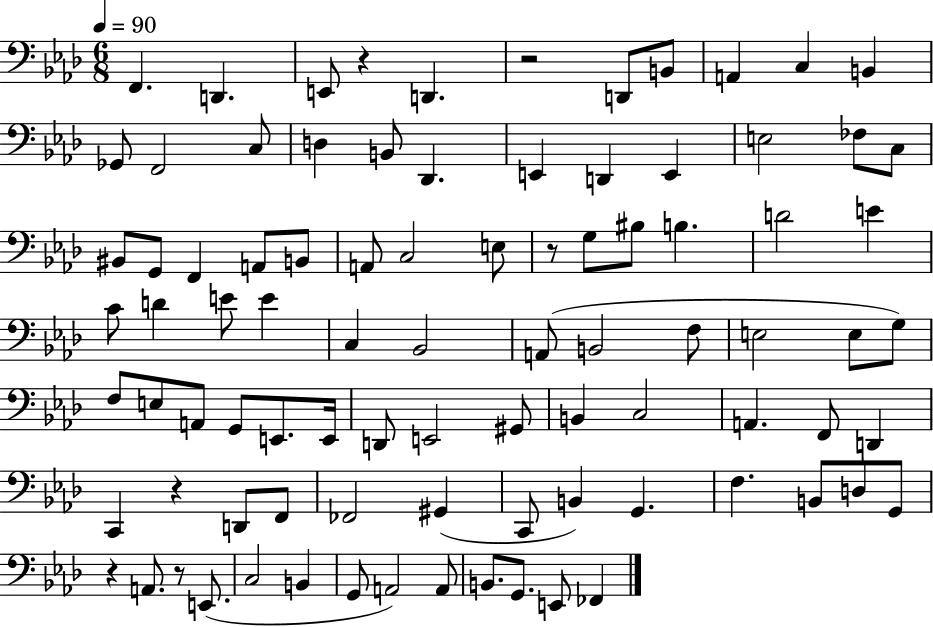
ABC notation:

X:1
T:
M:6/8
L:1/8
Q:1/4=90
K:Ab clef=bass
F,,3 =D,,3 | =E,, z2 =D,,3 | z4 =D,, =B,, | =A,,2 C,2 =B,,2 |
_G,, F,,4 C, | =D,2 =B,, _D,,3 | =E,,2 =D,,2 =E,,2 | =E,4 _F, C, |
^B,, G,, F,,2 =A,, =B,, | =A,, C,4 =E, | z G, ^B, =B,3 | =D4 =E2 |
C =D2 =E =E2 | C,2 B,,4 | (=A,, =B,,4 F, | =E,4 =E, G,) |
F, =E, =A,, G,, =E,,3/2 =E,,/2 | =D,, =E,,4 ^G,, | =B,,2 C,4 | =A,,3 F,, =D,,2 |
C,,2 z2 =D,, F,, | _F,,4 (^G,,2 | C,, =B,,2) G,,3 | F,3 =B,, =D, G,, |
z2 =A,,3/2 z (=E,,3/2 | C,4 =B,,2 | G,, =A,,4) =A,, | =B,,3/2 G,,3/2 =E,, _F,,2 |]